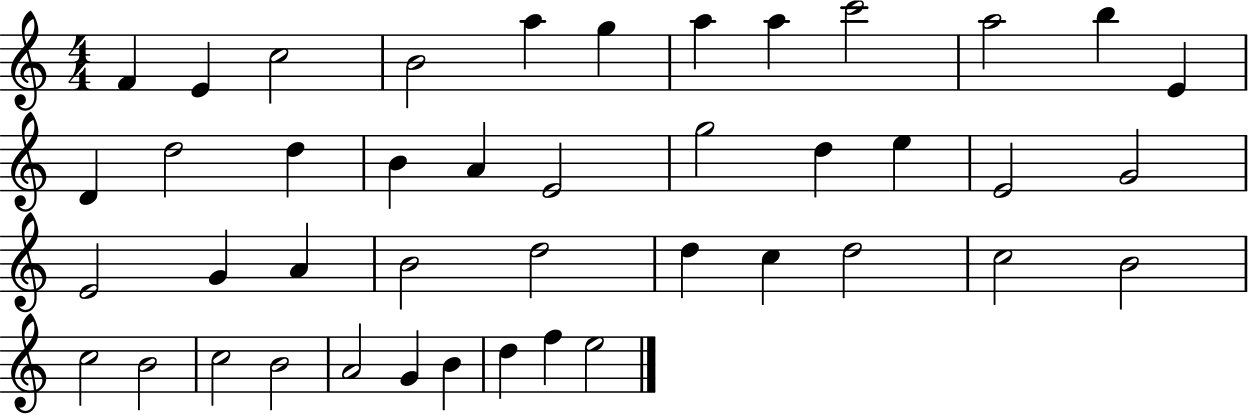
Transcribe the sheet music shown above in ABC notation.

X:1
T:
M:4/4
L:1/8
K:C
F2 E2 c4 | B4 a2 g2 | a2 a2 c'4 | a4 b2 E2 |
D2 d4 d2 | B2 A2 E4 | g4 d2 e2 | E4 G4 |
E4 G2 A2 | B4 d4 | d2 c2 d4 | c4 B4 |
c4 B4 | c4 B4 | A4 G2 B2 | d2 f2 e4 |]